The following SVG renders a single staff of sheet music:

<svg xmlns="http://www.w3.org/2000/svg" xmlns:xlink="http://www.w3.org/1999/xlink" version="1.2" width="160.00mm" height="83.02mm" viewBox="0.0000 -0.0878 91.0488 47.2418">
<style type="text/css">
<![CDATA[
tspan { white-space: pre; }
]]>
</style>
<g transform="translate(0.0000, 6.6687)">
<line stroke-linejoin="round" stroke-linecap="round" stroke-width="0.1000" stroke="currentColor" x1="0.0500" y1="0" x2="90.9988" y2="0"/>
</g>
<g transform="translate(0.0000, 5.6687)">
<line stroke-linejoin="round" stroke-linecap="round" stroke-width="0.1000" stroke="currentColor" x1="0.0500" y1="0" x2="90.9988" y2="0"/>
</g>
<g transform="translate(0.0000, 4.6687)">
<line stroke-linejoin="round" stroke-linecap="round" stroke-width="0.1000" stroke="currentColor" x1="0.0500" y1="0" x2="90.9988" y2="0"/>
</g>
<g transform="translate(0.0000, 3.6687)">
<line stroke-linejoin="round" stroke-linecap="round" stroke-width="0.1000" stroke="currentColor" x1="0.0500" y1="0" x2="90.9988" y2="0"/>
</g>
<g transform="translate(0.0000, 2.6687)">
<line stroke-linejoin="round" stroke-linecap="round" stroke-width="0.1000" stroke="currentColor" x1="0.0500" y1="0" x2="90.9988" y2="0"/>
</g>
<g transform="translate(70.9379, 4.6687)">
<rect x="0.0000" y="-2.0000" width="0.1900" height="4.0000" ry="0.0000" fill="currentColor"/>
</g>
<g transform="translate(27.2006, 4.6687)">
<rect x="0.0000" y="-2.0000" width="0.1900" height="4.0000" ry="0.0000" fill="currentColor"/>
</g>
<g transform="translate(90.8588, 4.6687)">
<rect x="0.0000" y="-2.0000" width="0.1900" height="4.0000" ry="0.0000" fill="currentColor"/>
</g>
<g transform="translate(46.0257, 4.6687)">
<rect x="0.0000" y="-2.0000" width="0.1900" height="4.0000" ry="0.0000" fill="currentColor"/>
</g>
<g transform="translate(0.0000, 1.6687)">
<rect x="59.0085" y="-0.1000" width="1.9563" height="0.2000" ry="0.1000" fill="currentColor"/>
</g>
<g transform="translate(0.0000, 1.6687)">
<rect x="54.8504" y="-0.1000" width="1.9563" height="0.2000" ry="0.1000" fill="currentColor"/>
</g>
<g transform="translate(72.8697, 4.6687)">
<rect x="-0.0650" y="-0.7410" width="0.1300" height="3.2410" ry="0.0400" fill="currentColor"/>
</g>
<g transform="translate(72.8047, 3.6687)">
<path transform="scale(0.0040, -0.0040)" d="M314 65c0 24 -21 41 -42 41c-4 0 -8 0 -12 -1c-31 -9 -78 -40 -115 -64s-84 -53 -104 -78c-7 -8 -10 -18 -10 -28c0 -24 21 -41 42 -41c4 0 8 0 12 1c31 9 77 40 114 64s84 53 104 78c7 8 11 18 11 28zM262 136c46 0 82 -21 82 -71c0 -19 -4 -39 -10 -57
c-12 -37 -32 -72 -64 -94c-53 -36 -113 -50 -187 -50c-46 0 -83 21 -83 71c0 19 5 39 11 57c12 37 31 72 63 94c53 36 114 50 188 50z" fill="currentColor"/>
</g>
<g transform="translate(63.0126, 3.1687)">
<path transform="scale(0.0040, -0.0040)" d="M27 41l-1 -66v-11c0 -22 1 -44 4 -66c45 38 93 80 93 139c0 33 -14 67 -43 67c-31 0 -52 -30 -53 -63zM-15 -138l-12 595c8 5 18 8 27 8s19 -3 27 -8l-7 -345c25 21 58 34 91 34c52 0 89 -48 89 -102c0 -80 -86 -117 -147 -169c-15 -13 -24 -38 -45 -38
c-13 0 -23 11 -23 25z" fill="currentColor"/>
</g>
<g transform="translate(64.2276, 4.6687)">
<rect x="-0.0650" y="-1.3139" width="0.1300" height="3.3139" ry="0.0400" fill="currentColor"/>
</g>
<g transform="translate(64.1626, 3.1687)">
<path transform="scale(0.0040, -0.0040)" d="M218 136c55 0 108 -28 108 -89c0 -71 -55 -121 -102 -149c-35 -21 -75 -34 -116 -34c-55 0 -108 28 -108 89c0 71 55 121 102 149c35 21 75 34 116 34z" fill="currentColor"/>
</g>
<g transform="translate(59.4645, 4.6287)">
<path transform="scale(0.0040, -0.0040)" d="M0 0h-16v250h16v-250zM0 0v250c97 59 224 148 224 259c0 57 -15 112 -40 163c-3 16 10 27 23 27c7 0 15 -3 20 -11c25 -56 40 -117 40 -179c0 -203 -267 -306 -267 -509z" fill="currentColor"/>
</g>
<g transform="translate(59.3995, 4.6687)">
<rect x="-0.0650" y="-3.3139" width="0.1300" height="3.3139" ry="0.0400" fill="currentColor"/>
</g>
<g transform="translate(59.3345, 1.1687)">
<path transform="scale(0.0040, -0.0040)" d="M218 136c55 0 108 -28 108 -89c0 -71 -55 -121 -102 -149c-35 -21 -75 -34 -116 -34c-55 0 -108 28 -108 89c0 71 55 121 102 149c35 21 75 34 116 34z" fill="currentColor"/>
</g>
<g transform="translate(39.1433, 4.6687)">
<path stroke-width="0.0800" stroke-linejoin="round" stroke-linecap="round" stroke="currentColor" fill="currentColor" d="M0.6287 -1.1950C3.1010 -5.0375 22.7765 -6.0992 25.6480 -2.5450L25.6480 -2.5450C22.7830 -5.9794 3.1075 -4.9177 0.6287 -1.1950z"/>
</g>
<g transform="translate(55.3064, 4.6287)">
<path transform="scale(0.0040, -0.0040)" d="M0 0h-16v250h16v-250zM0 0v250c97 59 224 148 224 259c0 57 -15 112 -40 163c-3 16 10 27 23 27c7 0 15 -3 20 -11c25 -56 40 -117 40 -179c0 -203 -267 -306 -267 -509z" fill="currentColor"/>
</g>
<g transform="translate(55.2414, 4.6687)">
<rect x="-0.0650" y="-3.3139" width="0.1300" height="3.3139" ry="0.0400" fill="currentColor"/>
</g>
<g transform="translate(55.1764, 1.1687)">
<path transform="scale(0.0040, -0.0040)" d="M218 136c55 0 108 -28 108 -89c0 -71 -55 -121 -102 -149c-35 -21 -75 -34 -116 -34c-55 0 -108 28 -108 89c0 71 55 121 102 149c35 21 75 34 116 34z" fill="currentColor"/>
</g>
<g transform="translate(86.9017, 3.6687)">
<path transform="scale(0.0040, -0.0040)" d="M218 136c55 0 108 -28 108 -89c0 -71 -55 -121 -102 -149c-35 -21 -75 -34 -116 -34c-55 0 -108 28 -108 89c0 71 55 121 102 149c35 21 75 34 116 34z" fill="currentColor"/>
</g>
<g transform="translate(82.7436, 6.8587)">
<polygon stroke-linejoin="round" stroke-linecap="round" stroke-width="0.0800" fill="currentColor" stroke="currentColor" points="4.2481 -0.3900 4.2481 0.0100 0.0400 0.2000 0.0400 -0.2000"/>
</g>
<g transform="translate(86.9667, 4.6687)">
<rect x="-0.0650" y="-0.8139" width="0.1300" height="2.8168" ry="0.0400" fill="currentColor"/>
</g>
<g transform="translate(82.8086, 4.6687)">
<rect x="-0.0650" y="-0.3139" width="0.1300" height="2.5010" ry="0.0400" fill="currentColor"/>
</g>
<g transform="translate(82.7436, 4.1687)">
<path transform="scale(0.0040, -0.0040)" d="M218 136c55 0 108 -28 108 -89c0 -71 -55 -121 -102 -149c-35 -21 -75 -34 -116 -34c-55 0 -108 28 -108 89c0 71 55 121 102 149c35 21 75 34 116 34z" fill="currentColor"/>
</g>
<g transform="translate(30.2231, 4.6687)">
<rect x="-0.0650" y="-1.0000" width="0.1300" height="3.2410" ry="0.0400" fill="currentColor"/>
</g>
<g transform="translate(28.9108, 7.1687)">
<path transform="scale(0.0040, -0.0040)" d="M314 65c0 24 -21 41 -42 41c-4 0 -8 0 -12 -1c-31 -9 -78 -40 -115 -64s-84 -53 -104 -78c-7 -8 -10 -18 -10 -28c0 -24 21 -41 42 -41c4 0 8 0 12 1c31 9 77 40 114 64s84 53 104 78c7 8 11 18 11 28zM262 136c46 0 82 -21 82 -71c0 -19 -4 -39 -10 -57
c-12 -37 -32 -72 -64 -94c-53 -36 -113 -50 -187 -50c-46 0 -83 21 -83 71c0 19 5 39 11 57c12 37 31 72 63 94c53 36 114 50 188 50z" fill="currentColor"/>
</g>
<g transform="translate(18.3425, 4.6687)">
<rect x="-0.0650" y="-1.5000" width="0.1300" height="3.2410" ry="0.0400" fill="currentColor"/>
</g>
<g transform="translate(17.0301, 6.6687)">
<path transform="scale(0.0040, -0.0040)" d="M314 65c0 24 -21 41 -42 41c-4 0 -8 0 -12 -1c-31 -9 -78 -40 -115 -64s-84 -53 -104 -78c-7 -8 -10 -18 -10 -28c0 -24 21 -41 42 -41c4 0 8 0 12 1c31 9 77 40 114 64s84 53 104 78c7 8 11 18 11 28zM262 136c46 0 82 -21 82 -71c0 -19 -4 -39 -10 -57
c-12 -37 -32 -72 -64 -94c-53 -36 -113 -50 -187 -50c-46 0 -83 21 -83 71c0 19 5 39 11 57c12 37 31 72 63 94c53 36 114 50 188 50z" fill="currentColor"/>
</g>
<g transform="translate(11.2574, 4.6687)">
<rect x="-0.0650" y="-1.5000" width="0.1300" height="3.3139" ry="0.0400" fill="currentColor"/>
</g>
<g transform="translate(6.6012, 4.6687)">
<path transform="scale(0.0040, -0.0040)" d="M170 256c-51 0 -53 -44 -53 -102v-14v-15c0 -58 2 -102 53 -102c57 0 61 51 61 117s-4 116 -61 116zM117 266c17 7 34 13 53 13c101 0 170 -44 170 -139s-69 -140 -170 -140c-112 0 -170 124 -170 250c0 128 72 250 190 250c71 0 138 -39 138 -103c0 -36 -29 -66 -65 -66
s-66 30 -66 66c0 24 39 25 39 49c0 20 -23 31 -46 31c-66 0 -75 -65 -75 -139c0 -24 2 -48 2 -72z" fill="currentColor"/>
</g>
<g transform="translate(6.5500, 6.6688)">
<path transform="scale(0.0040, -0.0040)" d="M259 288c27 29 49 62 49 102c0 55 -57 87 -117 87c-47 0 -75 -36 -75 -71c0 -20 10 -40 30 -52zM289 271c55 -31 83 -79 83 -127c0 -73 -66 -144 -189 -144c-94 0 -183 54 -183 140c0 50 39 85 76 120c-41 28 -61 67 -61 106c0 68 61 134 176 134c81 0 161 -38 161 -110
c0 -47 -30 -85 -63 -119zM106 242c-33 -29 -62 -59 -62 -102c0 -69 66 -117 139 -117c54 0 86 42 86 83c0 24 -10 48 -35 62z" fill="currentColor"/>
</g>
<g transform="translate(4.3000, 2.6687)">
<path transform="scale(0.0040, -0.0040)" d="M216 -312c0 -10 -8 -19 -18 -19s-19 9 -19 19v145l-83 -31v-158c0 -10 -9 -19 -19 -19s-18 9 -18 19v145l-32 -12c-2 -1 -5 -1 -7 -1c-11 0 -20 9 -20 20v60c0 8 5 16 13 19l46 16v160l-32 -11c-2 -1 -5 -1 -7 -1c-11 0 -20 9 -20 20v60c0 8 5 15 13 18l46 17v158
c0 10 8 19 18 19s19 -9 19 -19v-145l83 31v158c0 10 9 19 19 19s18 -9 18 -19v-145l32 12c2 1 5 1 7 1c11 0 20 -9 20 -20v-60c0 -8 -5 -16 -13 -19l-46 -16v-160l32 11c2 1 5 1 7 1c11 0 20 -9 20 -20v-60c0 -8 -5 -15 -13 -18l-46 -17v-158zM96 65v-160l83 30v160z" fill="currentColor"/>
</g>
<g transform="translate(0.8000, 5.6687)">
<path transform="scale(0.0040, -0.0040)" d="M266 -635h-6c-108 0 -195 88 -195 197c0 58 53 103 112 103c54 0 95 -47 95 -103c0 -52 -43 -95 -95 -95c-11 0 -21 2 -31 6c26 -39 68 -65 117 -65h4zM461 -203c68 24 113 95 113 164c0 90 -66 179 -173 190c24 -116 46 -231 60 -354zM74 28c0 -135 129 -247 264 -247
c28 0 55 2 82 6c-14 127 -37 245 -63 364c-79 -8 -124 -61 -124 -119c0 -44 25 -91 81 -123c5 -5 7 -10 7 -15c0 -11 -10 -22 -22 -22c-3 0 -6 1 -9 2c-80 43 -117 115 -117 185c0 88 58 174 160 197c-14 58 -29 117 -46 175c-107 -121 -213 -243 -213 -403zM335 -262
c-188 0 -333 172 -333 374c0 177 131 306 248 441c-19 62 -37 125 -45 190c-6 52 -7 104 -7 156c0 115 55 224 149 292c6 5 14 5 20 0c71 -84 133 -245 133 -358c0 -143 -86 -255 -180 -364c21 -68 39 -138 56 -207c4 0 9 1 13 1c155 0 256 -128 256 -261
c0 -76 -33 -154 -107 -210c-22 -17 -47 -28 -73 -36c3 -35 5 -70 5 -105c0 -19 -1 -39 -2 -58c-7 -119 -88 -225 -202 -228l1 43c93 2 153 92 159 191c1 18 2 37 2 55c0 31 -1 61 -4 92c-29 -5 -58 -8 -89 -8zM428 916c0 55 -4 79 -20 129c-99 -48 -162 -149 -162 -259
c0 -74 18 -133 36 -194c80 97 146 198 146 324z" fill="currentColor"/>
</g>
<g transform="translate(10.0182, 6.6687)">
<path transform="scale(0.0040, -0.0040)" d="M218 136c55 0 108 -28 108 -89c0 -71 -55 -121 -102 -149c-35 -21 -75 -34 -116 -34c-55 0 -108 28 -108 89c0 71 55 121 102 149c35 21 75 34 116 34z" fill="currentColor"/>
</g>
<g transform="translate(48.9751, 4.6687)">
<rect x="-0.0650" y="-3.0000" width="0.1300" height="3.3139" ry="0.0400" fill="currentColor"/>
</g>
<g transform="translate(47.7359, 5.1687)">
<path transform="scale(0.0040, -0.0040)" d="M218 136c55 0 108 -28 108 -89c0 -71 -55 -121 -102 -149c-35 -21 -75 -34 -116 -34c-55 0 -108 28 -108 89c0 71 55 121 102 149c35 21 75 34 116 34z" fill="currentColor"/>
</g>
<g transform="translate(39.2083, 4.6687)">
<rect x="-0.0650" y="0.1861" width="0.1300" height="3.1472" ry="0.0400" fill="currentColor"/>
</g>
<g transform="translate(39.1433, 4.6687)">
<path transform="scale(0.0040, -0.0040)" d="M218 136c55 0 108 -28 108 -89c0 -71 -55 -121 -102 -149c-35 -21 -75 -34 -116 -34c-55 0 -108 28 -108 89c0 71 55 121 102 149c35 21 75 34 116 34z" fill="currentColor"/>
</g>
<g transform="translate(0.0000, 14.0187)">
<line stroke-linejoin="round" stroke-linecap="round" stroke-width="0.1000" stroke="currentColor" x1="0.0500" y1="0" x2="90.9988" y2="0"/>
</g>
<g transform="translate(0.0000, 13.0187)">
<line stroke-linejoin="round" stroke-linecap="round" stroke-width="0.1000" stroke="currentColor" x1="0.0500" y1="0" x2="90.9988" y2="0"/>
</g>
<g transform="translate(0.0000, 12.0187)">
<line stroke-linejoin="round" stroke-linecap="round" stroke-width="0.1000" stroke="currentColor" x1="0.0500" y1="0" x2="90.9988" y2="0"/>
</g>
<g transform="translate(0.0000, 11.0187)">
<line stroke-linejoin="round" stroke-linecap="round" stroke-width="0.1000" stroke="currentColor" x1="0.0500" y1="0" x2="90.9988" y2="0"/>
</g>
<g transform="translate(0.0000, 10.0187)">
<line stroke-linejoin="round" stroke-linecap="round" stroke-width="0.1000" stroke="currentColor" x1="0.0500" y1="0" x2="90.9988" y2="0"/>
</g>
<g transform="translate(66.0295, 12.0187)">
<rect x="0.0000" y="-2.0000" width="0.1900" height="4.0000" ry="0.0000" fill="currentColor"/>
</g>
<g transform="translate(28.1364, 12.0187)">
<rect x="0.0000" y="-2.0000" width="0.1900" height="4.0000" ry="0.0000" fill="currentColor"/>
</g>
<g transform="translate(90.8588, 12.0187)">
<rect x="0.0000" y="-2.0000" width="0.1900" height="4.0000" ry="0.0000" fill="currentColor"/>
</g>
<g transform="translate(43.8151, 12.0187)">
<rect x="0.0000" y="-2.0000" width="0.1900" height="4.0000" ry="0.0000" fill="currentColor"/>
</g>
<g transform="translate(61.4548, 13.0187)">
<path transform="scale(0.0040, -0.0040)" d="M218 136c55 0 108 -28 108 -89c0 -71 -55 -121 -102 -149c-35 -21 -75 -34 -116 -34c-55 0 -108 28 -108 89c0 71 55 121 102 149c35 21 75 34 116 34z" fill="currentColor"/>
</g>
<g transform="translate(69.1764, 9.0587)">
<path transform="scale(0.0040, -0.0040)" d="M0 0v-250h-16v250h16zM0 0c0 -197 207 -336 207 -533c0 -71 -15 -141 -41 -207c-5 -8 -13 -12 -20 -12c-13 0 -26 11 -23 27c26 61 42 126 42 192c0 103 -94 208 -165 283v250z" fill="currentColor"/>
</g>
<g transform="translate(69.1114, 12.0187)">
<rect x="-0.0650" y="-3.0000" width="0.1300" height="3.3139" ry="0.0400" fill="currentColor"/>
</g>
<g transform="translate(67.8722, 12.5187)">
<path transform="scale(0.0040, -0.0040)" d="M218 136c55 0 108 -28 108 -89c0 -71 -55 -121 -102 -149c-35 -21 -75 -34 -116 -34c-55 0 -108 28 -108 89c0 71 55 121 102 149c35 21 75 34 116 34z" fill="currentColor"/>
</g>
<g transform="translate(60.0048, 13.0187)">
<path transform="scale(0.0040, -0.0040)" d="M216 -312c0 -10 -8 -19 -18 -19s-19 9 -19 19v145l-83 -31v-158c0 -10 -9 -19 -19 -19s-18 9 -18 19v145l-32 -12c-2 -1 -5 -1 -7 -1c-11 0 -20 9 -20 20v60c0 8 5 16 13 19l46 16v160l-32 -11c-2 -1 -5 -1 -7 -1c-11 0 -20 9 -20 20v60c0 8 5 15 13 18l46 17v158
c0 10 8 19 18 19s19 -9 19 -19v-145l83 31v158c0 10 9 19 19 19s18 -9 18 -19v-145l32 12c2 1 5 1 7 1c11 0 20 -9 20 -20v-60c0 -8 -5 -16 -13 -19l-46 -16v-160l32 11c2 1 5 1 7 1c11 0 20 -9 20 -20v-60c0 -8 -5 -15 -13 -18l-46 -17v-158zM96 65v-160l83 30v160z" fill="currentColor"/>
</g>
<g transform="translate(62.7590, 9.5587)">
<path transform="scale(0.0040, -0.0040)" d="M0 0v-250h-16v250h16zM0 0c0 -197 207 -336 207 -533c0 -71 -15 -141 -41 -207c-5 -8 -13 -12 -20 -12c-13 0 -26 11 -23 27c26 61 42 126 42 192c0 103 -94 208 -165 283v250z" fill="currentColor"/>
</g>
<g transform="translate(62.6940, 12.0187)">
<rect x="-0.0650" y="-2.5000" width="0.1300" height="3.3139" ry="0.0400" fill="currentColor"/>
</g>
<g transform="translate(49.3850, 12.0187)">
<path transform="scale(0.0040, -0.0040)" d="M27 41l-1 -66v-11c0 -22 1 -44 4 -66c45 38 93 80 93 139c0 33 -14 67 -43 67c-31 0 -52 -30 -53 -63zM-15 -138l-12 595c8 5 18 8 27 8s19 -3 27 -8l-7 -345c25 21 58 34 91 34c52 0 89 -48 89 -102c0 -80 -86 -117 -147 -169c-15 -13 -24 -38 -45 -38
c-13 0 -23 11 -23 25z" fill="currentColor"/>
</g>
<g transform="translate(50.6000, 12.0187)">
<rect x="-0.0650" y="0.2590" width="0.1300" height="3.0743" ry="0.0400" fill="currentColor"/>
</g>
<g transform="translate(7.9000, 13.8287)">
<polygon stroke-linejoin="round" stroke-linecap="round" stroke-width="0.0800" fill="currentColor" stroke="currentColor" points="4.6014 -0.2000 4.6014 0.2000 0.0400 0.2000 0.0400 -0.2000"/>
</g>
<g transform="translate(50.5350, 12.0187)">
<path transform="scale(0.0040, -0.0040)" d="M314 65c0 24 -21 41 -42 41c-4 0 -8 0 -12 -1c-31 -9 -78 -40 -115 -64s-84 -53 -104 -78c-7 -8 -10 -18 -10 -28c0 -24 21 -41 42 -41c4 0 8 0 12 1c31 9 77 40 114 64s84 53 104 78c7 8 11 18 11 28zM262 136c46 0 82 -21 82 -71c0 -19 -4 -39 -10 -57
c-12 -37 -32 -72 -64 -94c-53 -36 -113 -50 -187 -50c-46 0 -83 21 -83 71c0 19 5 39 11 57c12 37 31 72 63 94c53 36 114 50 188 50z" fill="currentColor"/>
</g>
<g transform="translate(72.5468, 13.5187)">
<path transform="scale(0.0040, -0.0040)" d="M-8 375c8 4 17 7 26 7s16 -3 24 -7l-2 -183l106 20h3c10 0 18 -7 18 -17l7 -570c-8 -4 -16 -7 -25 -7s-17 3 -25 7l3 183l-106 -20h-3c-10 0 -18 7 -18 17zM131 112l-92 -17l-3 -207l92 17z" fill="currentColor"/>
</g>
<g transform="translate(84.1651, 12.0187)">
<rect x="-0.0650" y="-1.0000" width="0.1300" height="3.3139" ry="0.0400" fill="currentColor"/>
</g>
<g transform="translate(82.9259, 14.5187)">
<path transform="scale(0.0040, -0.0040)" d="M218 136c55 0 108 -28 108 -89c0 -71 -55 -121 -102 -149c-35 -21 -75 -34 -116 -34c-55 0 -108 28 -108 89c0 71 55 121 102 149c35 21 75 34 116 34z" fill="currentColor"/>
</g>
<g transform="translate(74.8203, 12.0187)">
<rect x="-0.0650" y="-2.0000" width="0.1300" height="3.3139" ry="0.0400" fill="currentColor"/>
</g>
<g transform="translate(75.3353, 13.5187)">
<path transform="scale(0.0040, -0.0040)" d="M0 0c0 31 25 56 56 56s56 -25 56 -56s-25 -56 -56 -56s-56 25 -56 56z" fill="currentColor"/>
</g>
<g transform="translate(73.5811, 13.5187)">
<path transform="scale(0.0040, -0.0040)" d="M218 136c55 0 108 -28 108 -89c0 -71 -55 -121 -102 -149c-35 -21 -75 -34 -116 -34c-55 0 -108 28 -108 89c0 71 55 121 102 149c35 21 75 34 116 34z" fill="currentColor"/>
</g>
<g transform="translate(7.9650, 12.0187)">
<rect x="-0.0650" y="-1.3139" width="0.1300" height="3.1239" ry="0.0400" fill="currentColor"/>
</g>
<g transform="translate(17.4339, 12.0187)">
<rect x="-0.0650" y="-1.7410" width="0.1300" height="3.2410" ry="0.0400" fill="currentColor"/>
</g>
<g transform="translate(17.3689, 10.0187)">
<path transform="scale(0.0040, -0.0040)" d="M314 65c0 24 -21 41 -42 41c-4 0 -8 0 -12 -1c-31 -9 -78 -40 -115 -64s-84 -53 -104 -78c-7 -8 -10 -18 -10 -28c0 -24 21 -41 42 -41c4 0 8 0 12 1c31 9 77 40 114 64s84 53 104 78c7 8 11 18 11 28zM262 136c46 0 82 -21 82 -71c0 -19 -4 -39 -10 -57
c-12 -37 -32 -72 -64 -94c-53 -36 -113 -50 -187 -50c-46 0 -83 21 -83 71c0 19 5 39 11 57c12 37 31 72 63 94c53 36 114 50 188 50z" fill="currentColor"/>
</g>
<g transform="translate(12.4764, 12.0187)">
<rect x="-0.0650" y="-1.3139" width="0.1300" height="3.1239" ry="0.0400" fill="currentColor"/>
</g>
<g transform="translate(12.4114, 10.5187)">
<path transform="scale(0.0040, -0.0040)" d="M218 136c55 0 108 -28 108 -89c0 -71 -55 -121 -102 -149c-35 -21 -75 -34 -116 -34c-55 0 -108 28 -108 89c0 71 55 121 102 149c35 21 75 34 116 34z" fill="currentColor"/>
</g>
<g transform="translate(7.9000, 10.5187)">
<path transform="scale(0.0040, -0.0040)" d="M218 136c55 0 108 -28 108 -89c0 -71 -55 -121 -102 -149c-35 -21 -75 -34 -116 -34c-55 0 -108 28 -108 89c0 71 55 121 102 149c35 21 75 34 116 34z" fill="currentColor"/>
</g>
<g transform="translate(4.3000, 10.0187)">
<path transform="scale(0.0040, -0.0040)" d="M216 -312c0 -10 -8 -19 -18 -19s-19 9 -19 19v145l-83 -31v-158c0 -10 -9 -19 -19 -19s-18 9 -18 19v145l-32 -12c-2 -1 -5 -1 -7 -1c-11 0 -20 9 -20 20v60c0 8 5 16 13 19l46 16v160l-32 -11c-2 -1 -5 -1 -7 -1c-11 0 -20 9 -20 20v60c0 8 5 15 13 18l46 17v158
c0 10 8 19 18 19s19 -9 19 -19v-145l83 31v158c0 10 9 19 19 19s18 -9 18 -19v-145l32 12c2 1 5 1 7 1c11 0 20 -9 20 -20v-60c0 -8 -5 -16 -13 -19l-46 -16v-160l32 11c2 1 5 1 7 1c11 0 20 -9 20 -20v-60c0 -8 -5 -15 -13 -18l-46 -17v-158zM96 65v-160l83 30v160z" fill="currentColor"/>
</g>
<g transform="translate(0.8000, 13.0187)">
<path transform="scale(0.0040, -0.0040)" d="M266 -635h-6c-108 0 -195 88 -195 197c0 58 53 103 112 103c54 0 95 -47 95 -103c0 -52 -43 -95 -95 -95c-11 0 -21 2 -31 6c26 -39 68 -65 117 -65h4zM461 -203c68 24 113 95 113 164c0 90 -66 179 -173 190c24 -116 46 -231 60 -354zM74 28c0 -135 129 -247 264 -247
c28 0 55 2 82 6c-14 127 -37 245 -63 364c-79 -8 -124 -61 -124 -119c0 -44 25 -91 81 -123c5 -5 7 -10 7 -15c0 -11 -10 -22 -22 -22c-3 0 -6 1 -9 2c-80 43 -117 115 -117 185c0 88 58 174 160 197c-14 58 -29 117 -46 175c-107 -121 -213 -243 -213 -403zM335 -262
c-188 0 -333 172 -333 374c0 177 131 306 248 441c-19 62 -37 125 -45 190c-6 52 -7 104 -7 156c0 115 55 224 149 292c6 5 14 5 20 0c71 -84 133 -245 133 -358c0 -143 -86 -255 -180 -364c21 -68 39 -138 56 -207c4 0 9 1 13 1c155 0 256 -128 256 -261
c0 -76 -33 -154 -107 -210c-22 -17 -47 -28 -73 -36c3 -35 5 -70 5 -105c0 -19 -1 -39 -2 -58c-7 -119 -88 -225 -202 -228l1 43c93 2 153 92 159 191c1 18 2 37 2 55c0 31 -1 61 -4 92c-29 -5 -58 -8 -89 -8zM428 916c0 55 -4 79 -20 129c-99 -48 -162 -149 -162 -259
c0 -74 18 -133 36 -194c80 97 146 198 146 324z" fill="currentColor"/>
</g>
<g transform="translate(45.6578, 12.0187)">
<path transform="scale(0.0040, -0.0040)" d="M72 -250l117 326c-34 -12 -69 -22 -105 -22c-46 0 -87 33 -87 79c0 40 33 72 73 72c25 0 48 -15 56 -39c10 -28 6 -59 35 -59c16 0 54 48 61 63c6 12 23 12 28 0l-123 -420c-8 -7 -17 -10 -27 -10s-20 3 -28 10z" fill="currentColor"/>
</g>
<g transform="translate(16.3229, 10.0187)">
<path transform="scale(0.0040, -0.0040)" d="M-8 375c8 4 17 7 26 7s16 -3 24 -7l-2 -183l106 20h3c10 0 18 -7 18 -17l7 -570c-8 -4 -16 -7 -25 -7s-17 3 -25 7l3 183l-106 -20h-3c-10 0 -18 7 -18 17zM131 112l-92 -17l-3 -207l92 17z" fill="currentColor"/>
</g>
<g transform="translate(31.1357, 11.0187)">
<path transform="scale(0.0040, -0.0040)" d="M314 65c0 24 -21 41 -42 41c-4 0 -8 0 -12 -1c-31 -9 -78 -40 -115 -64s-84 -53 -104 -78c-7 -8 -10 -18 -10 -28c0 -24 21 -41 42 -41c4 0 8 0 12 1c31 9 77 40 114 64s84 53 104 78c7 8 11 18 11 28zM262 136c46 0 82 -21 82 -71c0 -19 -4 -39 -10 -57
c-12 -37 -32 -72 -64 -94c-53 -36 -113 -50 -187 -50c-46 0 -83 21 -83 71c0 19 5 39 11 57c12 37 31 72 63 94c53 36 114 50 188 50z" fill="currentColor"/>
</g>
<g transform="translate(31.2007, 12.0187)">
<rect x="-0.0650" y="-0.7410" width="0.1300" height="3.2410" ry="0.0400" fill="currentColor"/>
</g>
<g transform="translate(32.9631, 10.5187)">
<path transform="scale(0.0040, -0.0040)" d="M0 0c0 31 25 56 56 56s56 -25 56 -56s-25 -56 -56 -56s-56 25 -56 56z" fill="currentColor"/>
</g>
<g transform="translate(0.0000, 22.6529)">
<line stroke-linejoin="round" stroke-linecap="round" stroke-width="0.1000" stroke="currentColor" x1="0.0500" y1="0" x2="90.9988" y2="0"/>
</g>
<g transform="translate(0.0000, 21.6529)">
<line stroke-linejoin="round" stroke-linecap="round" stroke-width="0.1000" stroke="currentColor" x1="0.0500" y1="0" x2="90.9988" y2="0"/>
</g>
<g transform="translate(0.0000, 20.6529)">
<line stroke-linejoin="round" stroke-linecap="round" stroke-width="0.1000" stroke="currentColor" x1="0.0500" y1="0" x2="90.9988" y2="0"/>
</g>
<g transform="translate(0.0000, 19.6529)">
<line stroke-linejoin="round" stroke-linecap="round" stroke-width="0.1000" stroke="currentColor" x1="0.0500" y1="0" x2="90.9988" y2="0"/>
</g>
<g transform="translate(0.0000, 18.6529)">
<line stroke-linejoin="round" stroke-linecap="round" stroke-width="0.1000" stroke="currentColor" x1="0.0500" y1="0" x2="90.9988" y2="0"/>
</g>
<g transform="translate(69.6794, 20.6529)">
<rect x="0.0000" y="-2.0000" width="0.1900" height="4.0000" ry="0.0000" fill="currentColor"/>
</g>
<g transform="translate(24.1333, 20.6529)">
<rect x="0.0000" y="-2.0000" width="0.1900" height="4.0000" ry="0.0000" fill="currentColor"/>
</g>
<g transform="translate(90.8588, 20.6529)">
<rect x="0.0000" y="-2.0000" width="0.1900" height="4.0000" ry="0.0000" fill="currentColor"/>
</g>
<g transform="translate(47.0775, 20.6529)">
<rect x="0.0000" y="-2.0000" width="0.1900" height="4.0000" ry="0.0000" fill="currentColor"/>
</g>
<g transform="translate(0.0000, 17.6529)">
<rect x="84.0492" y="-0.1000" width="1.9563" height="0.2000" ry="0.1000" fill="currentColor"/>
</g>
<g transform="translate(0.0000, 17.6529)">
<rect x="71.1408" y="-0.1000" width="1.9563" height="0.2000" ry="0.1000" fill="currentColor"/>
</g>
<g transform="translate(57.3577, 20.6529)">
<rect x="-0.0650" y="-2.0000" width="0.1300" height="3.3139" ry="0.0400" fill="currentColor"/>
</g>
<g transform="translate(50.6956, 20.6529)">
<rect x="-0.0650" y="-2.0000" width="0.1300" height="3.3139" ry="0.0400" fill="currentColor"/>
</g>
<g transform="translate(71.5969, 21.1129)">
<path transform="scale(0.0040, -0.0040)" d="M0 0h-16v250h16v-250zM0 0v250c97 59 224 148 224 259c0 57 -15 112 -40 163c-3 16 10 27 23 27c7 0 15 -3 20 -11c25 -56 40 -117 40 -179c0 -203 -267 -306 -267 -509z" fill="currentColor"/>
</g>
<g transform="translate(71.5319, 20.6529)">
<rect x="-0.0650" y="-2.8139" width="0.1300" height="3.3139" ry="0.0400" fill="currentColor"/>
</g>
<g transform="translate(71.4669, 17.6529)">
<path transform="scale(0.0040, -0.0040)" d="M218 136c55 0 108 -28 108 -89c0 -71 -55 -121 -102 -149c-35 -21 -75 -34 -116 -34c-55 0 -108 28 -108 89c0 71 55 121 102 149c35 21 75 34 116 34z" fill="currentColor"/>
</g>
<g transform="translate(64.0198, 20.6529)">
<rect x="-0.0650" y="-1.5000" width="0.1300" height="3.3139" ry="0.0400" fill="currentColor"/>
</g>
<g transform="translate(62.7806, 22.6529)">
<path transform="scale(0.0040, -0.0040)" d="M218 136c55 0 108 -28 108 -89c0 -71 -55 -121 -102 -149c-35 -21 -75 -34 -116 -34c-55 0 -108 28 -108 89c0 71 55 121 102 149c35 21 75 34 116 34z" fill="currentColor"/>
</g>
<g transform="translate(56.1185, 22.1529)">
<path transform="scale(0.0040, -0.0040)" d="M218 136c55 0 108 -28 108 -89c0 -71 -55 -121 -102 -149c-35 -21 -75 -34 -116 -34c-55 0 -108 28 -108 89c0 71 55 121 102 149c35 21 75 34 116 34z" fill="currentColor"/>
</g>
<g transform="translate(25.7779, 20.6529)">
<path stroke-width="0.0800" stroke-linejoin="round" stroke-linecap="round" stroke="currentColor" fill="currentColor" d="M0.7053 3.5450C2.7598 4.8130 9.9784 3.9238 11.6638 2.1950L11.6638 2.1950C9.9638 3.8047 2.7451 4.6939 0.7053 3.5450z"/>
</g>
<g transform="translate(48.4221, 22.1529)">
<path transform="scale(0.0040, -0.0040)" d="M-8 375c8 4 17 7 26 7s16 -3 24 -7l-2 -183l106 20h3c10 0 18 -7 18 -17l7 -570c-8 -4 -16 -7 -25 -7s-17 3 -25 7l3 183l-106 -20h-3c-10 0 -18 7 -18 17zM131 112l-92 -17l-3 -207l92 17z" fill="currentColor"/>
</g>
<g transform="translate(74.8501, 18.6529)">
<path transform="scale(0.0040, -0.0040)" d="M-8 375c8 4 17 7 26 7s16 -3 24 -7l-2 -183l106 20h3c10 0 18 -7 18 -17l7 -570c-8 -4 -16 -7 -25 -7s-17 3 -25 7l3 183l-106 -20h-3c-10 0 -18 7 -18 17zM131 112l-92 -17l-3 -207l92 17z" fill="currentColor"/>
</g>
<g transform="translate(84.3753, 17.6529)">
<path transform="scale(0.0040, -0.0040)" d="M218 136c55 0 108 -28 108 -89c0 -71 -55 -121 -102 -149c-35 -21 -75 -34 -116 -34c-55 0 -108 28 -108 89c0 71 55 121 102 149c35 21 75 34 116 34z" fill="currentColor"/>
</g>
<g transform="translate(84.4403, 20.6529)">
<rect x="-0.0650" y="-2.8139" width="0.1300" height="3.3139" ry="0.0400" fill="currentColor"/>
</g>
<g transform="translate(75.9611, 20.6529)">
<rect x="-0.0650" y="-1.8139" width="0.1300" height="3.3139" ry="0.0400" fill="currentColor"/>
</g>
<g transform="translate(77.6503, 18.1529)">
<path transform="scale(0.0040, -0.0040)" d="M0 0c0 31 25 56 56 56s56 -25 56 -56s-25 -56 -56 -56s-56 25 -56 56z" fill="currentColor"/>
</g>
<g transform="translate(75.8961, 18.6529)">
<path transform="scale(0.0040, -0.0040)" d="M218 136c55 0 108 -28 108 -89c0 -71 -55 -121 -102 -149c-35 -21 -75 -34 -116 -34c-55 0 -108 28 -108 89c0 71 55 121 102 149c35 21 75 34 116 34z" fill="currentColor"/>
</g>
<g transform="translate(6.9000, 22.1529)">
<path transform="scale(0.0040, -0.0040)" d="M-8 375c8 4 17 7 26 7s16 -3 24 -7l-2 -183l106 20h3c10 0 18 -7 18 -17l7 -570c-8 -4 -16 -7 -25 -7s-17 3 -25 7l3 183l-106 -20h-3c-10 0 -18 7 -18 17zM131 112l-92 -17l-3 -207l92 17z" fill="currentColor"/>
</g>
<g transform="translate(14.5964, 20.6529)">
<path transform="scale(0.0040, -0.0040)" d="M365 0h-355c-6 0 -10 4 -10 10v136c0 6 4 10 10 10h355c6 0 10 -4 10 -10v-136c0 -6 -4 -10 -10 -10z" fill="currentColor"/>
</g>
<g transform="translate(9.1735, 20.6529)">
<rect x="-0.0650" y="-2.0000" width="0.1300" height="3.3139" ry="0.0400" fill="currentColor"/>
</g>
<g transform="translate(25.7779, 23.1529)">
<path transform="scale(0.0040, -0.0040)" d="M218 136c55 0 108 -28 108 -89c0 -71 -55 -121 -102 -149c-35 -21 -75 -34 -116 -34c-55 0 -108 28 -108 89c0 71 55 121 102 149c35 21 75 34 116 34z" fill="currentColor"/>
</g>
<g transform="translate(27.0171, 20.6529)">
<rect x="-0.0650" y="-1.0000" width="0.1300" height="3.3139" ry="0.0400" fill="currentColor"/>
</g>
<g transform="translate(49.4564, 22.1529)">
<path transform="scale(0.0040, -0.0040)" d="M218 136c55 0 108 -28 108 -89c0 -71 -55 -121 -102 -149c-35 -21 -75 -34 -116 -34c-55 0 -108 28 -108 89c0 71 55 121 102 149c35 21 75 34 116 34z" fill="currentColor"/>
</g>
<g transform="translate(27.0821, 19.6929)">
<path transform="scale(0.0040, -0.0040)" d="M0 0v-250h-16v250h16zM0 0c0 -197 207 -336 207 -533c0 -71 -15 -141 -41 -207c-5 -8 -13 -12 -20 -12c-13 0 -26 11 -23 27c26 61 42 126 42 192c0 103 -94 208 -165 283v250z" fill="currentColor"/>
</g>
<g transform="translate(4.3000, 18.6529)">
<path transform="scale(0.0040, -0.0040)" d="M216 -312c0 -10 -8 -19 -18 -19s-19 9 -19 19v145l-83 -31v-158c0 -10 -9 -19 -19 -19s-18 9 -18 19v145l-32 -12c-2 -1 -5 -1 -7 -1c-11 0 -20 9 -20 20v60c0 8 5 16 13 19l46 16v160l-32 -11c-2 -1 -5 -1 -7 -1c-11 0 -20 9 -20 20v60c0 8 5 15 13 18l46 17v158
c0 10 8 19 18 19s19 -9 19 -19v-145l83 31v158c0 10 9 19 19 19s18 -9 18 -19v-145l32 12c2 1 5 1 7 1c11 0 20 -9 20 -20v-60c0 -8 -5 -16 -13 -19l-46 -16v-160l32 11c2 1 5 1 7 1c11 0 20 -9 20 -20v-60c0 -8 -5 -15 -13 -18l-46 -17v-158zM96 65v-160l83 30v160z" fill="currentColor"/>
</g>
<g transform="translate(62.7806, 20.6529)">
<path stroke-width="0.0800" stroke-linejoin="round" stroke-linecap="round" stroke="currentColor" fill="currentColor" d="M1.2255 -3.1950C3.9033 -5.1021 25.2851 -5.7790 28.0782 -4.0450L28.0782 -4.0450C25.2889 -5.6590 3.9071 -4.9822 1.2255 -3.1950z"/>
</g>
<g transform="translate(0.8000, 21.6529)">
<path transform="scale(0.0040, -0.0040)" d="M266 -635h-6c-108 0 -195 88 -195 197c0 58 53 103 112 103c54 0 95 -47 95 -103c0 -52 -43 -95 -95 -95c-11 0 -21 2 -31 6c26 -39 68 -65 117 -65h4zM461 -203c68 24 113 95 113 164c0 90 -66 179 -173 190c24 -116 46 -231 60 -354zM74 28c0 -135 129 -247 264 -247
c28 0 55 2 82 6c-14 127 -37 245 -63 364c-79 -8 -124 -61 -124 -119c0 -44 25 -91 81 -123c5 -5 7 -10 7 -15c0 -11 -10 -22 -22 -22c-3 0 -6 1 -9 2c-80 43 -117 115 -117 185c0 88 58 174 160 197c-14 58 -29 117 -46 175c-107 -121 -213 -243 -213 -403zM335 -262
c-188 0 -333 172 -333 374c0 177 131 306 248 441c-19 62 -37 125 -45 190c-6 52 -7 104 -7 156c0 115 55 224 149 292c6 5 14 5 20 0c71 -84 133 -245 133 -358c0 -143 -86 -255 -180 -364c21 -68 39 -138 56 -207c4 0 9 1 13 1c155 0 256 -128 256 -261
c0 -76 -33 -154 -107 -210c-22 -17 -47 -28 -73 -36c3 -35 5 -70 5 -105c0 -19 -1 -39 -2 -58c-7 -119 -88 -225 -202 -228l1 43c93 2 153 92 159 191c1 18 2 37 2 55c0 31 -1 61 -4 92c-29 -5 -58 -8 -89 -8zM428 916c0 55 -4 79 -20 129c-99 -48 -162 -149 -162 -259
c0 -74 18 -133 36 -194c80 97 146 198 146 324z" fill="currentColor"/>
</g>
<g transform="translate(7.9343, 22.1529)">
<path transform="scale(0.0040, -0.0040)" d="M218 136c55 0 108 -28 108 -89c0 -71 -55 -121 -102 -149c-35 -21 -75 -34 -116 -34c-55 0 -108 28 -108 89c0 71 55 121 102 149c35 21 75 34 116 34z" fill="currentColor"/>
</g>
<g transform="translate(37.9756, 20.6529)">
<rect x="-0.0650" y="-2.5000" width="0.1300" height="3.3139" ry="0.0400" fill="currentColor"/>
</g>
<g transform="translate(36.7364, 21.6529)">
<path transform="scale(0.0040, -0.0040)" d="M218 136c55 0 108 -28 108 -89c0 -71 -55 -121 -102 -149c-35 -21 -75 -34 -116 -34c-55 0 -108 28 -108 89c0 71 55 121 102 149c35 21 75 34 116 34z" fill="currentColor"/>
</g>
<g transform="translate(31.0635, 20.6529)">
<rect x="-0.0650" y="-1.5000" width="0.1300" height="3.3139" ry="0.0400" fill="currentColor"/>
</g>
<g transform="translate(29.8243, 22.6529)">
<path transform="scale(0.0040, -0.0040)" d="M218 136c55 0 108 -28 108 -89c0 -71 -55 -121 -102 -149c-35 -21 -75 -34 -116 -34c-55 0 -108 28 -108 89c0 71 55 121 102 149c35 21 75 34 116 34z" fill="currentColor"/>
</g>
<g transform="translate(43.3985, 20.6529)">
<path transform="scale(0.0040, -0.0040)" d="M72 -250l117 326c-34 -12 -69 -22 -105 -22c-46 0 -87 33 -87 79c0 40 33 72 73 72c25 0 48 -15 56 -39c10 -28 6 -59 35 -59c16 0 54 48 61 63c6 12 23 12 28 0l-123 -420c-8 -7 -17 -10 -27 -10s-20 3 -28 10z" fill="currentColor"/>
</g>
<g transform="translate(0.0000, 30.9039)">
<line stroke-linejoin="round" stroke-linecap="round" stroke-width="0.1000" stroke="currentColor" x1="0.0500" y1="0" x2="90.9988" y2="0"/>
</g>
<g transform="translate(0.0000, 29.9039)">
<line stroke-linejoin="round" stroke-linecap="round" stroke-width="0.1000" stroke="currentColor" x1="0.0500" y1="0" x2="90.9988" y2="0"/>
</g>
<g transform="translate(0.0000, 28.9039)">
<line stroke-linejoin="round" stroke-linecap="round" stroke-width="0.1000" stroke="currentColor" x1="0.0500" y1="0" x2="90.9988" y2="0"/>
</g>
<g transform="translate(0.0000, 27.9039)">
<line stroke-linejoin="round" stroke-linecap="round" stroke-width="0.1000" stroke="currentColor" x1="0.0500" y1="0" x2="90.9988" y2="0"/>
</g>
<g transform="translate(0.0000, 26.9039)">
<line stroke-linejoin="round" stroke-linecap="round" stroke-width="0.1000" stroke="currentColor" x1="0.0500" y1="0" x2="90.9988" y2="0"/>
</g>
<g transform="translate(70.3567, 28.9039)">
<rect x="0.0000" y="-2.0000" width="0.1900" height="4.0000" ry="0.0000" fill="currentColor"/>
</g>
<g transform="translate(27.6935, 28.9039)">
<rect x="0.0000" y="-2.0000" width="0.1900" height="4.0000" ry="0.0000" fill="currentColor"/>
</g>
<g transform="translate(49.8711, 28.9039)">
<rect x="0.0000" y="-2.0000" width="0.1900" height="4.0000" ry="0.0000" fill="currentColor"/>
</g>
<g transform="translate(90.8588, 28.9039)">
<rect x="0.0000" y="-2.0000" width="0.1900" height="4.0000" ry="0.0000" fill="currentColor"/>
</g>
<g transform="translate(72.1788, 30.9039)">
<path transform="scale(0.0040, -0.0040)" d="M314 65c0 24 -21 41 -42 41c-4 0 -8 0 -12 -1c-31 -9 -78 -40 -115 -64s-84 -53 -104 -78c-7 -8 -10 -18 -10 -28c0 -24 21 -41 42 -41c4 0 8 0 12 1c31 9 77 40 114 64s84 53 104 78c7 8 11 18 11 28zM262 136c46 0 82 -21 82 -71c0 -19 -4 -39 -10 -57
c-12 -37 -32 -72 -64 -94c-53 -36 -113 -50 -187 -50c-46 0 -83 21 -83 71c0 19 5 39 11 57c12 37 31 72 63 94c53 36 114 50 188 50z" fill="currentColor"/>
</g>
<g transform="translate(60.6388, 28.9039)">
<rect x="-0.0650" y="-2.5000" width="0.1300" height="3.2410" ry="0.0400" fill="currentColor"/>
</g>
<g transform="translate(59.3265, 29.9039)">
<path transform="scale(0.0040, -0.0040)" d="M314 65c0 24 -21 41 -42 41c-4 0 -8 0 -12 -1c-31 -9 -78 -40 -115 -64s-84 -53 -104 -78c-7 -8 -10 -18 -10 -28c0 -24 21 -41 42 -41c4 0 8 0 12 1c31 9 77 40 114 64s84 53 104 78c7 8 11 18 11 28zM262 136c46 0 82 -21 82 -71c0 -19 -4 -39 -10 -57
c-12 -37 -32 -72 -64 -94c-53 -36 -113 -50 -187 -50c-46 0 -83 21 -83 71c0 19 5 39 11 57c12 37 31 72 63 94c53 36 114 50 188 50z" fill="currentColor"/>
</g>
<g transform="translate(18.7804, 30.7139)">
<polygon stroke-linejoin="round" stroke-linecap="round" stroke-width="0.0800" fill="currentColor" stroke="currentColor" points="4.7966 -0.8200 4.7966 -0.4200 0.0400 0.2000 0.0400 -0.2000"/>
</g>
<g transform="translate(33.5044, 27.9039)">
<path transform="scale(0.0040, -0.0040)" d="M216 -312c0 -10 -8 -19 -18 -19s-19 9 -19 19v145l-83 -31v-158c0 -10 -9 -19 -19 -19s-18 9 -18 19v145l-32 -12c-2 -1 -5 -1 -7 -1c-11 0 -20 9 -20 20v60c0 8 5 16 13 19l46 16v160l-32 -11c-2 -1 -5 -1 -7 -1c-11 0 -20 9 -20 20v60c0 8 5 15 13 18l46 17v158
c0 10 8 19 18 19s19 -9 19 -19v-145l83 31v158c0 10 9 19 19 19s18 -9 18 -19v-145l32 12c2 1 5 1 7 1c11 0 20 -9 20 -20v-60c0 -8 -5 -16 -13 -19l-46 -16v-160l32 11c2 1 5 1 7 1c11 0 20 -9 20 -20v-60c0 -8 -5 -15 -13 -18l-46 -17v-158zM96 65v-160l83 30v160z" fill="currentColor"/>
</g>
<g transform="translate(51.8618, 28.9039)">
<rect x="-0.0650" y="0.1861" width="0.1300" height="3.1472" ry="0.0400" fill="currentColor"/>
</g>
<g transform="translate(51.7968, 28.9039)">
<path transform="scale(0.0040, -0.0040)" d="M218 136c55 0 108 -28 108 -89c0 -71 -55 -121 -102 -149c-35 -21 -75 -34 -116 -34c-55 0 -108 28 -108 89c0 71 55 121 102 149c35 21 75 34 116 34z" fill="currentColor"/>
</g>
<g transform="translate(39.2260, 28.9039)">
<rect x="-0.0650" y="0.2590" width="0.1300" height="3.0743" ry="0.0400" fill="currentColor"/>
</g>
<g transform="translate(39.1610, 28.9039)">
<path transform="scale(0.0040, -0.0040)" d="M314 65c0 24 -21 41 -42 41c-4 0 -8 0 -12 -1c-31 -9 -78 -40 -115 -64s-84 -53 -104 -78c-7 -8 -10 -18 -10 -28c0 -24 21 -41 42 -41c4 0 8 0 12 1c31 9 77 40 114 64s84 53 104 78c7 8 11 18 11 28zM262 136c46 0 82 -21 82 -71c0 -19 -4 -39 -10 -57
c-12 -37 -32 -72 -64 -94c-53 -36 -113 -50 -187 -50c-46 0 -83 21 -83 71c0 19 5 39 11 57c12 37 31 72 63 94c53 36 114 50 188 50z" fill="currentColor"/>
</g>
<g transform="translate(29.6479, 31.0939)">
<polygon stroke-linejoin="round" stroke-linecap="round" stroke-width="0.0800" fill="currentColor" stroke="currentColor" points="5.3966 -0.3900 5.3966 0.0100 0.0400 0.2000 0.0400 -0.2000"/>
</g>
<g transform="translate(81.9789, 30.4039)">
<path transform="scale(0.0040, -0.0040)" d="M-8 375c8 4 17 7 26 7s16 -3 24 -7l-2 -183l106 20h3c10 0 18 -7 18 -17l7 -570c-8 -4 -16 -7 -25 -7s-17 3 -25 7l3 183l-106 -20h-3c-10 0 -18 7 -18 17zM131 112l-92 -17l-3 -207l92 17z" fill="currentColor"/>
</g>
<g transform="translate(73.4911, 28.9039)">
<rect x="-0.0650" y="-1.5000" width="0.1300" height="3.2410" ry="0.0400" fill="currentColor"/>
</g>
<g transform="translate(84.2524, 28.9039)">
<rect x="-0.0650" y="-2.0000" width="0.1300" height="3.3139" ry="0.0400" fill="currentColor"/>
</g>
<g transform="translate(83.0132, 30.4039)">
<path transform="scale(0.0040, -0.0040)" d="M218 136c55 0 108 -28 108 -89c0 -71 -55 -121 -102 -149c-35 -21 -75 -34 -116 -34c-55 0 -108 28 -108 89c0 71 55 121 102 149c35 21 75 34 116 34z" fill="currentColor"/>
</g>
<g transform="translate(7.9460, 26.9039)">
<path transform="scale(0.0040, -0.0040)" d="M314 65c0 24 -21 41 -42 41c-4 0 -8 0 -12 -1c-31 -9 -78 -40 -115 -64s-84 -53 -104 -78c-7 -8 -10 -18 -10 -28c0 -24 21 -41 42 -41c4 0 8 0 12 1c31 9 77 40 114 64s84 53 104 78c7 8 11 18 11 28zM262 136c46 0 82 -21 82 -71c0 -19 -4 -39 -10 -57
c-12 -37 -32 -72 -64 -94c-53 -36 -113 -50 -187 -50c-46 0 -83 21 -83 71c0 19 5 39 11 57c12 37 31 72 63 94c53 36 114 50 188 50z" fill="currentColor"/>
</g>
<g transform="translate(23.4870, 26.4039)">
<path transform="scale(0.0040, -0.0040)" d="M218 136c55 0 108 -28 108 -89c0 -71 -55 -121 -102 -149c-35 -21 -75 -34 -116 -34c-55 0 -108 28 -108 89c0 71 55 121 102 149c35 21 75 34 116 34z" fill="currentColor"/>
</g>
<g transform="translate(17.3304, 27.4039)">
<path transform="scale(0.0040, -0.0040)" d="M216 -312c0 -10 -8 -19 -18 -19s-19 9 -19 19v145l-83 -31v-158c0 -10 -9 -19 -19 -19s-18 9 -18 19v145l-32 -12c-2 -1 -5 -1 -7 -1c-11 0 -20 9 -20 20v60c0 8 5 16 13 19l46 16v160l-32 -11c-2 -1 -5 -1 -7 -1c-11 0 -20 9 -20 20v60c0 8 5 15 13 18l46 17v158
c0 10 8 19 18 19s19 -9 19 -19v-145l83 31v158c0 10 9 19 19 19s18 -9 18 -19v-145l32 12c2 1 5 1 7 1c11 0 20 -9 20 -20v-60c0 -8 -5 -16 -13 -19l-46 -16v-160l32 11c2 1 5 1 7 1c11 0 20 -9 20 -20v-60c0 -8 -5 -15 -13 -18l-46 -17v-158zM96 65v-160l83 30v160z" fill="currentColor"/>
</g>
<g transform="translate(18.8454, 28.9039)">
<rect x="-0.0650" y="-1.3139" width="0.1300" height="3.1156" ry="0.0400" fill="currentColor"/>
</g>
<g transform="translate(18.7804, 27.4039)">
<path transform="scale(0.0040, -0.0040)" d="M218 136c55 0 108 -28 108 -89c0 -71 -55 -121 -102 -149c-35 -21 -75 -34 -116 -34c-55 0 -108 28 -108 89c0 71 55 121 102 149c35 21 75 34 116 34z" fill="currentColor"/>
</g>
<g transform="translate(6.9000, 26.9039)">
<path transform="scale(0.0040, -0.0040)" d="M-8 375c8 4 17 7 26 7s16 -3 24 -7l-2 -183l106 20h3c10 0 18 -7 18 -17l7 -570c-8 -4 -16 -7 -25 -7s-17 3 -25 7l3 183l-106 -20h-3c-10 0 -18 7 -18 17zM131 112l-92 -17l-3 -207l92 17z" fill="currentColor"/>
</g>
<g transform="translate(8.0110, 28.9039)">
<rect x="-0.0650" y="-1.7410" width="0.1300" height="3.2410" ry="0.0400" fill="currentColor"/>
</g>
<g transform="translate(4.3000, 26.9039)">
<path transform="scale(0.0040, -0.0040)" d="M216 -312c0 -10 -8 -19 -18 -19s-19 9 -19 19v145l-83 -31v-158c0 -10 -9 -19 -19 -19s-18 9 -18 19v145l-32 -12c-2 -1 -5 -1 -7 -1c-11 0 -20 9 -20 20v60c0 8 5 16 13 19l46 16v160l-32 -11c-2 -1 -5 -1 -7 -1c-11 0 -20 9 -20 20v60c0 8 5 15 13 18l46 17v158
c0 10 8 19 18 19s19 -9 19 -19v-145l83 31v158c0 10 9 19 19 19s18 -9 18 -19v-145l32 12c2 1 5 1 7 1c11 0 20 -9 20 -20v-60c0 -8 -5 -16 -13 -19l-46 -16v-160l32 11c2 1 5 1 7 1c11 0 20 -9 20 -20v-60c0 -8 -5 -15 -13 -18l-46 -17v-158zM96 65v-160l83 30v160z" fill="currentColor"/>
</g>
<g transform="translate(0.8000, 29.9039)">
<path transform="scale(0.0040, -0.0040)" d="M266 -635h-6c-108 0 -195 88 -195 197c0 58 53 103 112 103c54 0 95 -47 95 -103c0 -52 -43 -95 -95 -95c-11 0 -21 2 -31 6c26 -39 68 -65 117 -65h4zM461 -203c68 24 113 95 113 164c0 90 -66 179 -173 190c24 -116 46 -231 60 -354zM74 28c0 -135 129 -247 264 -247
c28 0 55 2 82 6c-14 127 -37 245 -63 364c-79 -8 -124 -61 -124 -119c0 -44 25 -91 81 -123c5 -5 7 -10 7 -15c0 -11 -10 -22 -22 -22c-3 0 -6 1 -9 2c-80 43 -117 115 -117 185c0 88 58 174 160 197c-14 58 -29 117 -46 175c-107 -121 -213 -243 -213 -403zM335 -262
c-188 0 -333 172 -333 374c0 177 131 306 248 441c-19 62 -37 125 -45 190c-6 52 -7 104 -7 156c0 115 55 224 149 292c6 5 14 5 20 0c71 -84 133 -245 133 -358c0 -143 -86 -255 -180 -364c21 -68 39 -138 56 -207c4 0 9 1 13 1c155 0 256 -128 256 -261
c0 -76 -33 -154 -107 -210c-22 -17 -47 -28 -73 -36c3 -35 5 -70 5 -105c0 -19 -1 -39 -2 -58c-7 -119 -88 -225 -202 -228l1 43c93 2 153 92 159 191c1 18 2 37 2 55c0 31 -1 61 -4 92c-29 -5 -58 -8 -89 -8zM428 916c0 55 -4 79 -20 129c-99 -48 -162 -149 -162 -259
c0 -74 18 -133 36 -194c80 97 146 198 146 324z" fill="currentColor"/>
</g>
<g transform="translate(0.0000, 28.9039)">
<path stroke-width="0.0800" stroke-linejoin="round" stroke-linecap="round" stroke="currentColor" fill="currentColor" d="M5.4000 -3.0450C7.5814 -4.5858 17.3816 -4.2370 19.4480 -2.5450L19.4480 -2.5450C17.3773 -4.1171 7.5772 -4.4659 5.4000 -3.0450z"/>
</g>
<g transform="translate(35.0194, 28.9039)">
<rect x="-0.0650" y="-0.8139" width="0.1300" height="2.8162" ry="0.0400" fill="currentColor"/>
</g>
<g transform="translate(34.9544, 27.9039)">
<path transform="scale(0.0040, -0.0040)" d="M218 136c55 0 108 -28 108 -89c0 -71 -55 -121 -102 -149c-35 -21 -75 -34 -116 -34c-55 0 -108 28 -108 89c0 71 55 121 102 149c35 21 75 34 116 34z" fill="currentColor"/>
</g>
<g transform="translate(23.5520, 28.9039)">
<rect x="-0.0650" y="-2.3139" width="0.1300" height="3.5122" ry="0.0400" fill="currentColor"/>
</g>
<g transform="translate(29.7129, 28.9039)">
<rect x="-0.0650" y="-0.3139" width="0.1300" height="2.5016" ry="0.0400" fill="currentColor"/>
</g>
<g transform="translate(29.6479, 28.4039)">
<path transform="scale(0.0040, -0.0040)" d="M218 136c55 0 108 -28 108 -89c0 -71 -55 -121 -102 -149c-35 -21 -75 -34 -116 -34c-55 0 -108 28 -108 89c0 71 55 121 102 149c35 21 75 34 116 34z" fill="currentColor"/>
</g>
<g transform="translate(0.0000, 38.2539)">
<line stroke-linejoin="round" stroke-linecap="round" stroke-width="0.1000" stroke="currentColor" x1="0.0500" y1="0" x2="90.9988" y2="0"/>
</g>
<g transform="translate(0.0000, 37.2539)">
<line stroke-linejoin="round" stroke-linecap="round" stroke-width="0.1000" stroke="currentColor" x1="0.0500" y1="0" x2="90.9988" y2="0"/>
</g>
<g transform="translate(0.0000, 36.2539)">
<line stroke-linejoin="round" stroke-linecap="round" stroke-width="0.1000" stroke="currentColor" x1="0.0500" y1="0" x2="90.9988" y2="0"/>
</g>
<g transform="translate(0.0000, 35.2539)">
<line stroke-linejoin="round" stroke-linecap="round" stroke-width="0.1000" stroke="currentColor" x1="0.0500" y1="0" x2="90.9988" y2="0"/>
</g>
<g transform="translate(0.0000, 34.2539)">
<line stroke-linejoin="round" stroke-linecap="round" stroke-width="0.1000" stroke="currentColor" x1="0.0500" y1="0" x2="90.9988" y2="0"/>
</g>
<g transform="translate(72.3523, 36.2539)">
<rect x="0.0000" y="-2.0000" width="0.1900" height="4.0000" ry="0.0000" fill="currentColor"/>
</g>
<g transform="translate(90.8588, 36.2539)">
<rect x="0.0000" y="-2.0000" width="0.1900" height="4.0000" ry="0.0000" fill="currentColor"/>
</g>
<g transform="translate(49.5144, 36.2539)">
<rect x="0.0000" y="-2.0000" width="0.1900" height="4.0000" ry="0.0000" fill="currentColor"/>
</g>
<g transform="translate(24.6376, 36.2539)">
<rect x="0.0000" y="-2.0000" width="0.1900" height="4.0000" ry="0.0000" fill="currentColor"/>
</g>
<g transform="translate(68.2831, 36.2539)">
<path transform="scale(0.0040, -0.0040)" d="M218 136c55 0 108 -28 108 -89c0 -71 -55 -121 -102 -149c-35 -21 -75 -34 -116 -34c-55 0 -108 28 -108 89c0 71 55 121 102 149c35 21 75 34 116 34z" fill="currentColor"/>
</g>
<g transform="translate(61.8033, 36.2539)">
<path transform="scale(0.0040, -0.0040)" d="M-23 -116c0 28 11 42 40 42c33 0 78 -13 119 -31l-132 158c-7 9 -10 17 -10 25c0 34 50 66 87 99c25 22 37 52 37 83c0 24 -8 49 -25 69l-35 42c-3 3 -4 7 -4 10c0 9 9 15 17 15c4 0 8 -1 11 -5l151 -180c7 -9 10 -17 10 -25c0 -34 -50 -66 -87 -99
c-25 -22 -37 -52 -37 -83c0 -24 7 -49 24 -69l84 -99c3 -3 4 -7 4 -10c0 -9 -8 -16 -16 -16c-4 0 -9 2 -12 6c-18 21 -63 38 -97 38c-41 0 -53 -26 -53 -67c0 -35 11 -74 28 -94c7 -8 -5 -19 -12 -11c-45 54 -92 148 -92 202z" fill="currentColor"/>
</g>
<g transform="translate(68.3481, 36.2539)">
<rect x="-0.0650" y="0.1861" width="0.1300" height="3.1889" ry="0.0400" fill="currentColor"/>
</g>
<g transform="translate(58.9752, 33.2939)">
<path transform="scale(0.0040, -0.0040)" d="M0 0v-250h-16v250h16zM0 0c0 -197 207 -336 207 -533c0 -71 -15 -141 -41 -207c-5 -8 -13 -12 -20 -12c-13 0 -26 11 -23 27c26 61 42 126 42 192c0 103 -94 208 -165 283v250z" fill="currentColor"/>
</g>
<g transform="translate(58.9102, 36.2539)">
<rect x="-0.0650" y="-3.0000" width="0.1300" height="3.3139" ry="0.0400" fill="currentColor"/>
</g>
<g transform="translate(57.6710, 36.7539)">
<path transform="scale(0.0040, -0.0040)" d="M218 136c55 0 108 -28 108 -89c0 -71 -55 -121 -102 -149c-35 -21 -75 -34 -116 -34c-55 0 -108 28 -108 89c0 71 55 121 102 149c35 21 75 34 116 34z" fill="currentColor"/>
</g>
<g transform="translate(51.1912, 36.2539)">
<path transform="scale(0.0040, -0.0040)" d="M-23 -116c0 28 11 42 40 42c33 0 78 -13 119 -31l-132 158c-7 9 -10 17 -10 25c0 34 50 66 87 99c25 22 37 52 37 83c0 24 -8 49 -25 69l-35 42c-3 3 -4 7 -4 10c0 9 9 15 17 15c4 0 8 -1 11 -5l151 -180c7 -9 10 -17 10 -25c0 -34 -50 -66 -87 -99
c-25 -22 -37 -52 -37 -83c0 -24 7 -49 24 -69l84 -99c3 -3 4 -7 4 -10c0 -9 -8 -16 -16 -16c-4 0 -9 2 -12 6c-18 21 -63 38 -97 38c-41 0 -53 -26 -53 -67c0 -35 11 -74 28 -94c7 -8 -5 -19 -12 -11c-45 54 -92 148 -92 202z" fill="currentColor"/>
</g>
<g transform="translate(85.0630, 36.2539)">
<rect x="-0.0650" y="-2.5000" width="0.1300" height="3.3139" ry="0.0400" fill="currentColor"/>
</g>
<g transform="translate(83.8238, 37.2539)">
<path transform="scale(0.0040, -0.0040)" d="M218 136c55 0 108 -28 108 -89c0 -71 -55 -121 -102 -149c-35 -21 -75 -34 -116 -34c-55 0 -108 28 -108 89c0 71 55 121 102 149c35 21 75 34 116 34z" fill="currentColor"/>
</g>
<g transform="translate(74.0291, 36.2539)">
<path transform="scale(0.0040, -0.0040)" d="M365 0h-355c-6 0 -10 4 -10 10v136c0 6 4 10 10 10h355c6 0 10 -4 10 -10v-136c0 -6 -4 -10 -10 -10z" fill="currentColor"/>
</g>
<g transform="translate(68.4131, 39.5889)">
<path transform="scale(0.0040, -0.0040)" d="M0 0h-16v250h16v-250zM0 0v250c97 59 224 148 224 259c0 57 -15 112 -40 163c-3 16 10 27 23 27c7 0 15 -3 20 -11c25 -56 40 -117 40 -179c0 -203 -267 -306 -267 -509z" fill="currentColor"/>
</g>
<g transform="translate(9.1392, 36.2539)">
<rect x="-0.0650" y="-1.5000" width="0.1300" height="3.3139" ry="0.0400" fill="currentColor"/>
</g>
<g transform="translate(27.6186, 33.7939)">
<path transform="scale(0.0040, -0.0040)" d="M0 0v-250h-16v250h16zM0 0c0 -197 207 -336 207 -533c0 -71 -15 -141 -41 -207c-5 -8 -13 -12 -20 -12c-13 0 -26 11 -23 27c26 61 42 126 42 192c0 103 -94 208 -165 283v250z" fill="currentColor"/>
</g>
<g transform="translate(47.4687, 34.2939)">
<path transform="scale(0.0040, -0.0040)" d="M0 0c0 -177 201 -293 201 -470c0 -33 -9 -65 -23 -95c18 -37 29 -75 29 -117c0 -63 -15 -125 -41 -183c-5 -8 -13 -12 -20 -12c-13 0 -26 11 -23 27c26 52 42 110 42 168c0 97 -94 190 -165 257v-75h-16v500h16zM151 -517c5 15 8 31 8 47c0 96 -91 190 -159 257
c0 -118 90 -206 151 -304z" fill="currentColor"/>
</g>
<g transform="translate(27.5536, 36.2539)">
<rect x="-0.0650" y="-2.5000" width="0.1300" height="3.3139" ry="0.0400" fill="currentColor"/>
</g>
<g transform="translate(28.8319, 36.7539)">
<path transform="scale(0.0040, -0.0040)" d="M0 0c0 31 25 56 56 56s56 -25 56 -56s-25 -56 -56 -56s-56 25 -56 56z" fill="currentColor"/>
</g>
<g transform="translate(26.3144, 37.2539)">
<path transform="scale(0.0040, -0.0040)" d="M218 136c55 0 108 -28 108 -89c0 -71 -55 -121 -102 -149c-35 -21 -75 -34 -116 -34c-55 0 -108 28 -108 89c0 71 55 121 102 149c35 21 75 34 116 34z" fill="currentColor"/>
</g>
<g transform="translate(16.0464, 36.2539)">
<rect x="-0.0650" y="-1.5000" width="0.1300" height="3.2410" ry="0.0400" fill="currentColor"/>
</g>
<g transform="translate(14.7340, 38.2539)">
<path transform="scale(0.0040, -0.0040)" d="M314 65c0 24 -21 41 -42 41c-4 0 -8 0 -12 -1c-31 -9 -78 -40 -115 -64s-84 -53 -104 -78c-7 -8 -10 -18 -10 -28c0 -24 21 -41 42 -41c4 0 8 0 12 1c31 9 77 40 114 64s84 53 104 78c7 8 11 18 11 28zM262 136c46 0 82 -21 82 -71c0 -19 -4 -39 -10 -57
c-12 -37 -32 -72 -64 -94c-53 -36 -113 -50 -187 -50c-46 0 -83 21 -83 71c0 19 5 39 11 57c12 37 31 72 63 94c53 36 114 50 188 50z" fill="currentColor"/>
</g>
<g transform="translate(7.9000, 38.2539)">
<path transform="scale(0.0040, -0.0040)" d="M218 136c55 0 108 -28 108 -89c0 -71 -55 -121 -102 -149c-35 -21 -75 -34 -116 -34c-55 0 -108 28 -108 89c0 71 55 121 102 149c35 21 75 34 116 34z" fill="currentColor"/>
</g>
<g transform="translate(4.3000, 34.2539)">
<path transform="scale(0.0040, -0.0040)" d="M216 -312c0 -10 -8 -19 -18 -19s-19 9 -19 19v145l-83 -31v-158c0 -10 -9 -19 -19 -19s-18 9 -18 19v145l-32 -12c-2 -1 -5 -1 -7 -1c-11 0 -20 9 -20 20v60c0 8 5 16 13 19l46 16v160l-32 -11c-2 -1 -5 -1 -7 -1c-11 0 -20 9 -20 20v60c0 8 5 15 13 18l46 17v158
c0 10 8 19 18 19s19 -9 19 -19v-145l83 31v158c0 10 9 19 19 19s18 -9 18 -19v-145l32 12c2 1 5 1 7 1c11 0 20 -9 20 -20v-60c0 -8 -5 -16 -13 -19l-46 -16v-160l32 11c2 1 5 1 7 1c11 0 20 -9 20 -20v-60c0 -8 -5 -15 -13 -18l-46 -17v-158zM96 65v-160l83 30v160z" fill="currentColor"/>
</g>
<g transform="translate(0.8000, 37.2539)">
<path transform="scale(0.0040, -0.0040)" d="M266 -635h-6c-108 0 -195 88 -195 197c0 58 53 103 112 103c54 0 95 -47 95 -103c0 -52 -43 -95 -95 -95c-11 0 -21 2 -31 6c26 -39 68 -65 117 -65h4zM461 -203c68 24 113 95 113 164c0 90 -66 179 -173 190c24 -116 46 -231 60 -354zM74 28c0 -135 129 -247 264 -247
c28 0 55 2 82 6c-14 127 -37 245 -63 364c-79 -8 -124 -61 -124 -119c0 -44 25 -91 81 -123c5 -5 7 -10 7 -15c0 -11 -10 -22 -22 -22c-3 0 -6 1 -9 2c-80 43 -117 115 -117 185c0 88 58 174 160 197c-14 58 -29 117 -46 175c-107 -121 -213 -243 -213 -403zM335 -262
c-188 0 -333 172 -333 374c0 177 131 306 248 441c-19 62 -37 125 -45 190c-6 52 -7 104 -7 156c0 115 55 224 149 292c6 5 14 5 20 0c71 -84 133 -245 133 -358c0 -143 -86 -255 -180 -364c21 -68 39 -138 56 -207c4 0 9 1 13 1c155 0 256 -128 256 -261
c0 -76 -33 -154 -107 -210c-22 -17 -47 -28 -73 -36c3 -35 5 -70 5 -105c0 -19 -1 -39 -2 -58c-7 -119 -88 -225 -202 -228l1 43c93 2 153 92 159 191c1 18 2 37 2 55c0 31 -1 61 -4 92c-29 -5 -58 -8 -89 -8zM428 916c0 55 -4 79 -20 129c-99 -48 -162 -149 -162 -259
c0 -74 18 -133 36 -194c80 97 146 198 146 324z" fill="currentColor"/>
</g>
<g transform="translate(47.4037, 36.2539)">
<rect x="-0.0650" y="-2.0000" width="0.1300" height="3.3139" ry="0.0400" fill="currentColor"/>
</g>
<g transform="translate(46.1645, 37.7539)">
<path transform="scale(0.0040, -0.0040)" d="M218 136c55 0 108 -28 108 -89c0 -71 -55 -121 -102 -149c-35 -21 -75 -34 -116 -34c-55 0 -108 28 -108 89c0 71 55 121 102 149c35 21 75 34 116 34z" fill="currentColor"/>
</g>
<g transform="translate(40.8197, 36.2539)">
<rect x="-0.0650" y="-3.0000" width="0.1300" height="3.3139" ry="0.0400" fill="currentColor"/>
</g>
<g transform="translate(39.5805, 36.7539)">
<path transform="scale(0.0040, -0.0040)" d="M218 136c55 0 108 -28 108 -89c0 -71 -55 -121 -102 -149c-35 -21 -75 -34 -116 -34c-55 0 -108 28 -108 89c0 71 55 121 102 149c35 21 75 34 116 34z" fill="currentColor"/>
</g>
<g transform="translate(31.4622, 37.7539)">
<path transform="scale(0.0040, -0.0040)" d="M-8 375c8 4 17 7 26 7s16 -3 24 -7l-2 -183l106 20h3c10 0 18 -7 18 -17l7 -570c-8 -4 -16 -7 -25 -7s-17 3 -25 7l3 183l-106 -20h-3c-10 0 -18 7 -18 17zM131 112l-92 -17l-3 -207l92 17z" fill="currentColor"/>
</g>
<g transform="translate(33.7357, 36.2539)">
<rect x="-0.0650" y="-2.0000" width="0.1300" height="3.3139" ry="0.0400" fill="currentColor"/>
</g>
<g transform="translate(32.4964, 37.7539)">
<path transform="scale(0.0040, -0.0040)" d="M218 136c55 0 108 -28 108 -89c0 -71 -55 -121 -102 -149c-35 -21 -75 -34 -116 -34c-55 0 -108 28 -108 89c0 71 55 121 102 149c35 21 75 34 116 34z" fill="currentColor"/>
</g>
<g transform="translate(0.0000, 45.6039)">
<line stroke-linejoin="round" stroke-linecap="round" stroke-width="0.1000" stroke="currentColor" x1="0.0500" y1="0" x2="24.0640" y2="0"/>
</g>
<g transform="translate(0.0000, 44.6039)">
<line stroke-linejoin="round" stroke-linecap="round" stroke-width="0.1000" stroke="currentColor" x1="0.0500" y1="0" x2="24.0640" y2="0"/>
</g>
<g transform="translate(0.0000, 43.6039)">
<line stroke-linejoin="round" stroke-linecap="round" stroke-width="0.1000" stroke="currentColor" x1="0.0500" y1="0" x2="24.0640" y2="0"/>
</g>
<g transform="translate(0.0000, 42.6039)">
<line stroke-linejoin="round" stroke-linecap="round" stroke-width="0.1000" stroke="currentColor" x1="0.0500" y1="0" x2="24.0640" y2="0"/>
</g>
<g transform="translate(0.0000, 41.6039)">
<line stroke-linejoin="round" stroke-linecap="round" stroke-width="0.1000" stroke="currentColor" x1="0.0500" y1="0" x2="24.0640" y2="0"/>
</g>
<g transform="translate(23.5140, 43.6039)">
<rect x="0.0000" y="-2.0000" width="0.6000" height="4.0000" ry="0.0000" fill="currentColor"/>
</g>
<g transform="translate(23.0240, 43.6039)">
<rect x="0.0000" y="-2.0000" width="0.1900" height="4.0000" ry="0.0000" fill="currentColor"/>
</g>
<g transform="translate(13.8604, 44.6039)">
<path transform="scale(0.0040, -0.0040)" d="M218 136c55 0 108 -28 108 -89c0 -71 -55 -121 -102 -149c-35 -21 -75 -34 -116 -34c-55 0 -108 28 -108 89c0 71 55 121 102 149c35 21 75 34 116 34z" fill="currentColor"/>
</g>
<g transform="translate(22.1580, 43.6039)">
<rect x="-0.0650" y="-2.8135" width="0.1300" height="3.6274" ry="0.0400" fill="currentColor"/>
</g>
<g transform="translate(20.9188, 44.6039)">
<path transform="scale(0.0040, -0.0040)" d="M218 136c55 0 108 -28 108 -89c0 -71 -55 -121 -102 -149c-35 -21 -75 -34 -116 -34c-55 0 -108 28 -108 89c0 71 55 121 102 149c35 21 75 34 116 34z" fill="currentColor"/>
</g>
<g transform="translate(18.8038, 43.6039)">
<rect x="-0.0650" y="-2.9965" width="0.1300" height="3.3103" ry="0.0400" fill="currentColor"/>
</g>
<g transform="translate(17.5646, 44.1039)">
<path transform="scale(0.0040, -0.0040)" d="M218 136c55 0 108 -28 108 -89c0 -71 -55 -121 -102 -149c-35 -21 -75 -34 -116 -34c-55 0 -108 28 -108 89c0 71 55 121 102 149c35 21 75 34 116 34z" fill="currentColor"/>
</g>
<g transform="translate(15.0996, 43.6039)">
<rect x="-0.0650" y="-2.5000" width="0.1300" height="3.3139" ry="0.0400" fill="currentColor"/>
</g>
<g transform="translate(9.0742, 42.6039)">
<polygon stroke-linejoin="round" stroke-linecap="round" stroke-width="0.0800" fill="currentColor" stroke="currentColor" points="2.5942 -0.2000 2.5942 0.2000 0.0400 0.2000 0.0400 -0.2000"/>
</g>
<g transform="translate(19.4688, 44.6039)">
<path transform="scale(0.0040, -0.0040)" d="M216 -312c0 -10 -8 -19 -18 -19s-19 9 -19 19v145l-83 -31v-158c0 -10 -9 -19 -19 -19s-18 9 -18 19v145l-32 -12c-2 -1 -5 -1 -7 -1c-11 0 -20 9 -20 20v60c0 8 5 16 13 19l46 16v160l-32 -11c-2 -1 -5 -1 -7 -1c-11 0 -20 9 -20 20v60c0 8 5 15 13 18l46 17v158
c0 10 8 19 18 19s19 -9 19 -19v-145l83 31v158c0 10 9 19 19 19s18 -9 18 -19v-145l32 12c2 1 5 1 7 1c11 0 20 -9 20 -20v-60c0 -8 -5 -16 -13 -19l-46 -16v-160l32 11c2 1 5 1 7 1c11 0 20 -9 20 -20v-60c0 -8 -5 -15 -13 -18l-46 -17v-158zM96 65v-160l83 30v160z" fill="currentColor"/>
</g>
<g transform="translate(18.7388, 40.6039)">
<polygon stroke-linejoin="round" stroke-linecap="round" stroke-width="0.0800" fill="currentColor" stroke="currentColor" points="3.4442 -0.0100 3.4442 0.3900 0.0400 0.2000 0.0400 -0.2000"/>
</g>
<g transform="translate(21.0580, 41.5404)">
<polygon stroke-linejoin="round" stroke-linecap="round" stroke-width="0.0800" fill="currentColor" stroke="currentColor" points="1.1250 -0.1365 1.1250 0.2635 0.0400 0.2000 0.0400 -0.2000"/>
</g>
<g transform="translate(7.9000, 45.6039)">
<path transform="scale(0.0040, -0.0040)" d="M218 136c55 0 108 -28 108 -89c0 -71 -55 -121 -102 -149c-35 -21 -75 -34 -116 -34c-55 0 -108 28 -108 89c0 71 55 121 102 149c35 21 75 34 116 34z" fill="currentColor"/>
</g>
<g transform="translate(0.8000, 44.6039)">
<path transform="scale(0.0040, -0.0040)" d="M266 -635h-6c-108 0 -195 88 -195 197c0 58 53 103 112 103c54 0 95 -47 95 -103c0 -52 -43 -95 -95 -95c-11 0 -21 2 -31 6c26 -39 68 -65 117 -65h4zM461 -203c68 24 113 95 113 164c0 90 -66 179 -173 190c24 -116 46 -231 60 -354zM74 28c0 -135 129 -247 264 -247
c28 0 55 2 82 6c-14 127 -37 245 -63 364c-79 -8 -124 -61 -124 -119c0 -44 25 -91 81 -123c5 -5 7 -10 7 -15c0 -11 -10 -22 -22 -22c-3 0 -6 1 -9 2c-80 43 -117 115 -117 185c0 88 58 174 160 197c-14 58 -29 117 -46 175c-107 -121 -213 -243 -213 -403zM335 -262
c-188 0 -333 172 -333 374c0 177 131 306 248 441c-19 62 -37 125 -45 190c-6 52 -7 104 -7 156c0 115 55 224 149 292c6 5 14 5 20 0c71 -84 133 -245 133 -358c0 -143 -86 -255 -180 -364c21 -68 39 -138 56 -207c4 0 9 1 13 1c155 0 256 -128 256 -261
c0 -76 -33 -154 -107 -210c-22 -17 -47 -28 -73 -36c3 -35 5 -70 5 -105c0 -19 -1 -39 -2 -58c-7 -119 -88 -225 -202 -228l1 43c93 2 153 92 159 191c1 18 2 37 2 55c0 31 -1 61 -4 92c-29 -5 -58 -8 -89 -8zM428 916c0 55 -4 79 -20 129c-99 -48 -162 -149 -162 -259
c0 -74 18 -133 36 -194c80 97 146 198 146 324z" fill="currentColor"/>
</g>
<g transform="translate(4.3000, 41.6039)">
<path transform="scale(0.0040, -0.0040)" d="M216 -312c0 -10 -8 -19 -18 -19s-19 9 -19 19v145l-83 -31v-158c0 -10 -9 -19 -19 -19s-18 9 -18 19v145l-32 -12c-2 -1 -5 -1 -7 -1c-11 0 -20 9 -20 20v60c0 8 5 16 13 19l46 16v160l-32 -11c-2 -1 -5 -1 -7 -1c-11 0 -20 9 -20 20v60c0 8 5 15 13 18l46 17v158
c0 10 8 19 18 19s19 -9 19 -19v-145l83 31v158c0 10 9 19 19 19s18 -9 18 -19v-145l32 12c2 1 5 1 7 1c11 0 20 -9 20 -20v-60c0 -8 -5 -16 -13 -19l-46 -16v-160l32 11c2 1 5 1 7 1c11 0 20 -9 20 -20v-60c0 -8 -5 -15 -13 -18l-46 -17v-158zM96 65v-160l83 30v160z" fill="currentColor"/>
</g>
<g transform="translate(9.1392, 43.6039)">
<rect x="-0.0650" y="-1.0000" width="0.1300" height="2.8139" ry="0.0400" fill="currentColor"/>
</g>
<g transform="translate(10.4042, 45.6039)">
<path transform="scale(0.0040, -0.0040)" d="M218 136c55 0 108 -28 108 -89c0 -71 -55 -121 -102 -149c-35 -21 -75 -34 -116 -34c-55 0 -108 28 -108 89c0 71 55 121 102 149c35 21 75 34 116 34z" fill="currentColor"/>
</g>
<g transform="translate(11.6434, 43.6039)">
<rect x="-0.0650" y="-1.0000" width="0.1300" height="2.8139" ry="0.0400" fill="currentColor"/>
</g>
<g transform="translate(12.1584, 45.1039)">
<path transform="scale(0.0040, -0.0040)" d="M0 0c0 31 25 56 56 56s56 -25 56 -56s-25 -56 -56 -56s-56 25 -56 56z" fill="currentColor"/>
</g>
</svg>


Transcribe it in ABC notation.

X:1
T:
M:6/8
L:1/8
K:G
E2 E4 | D4 (B2 | A2 b b _e2) | d4 c d |
e e =f4 | d6 | z _B4 ^G | A =F3 D2 |
=F2 z4 | (D E2 G2) z | =F2 =F2 (E2 | a =f3 a2 |
=f4 ^e) g | c ^d B4 | B2 G4 | E4 =F2 |
E2 E4 | G3/2 =F2 A2 =F/2 | z2 A z2 B | z4 G2 |
E E3/2 G2 A ^G/2 |]